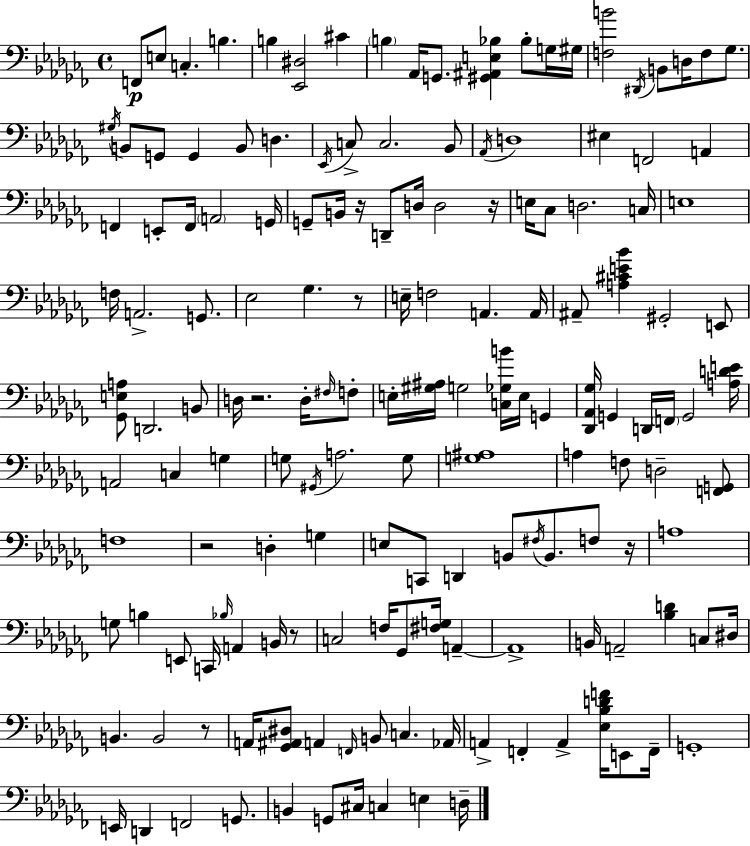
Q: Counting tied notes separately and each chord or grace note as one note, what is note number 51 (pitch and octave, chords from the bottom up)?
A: F3